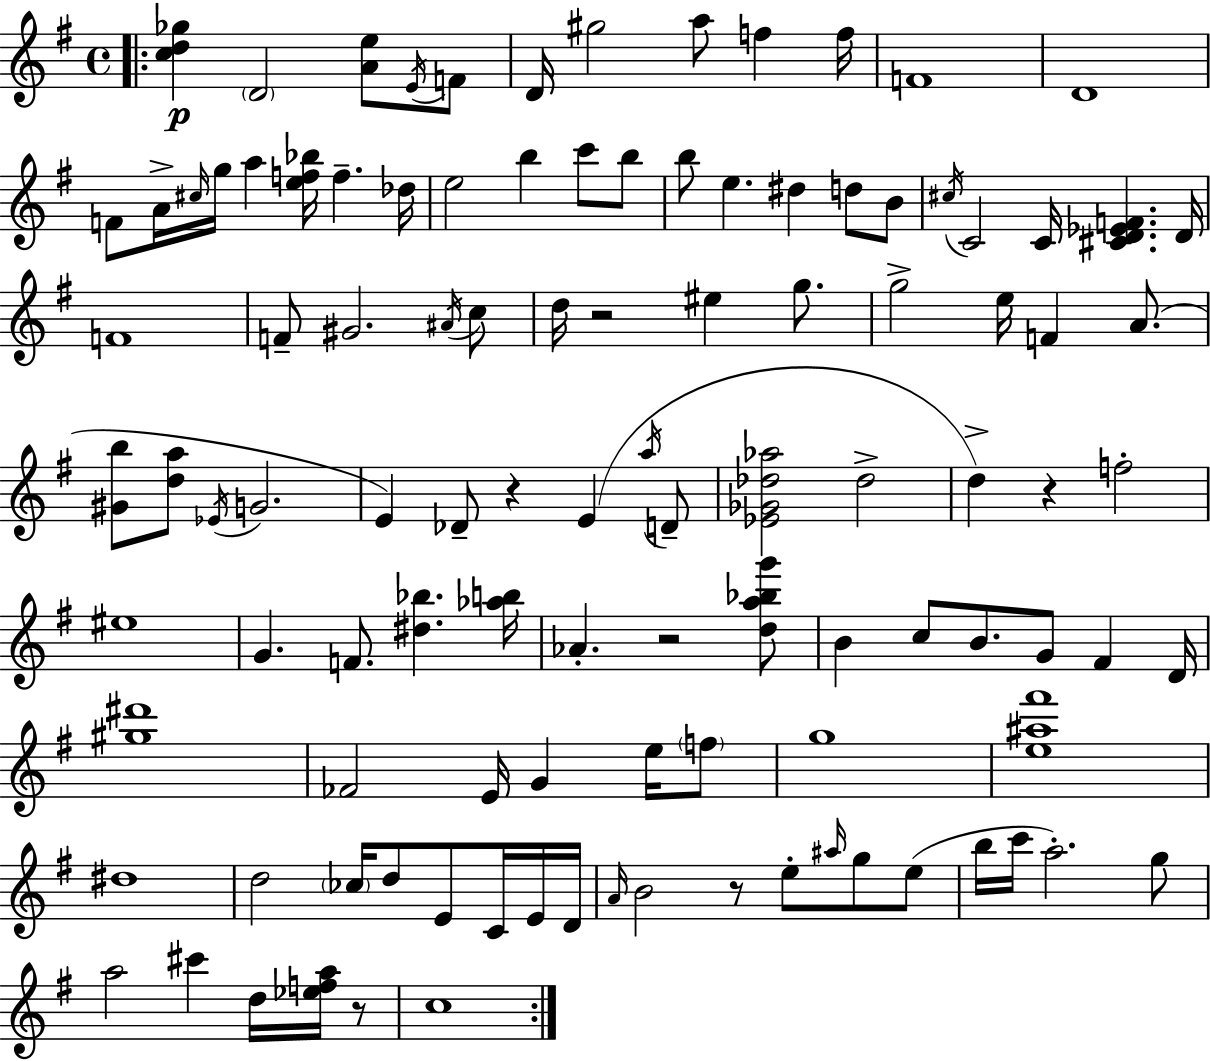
X:1
T:
M:C
L:1/8
K:Em
|: !p![cd_g]2 D4 [Ae] {/E/2} =F | D/2 ^g4 a =f2 =f/2 | =F8 | D8 |
=F !accent!A/2 {^c/2} g/2 a2 [e=f_b]/2 !tenuto!=f3 _d/2 | e4 b2 c' b | b e3 ^d2 =d B | {/^c/2} =C4 =C/2 [^CD_E=F]3 D/2 |
=F8 | !tenuto!=F ^G6 {/^A/2} c | d/2 z4 ^e2 g3/2 | !accent!g4 e/2 =F2 (A3/2 |
[^Gb] [da] {/_E/2} =G6 | E2) !tenuto!_D z2 (E2 {/a/2} !tenuto!=D | [_E_G_d_a]4 !accent!_d4 | !accent!d2) z2 .=f4 |
^e8 | G3 =F3/2 [^d_b]3 [_a=b]/2 | ._A3 z4 [d=a_bg'] | B2 c B3/2 G F2 D/2 |
[^g^d']8 | _F4 E/2 G2 e/2 =f | g8 | [e^af']8 |
^d8 | d4 _c/2 d E =C/2 E/2 D/2 | {A/2} B4 z .e {^a/2} g (e | b/2 c'/2 .a6) g |
a4 ^c'2 d/2 [_e=fa]/2 z | c8 :|